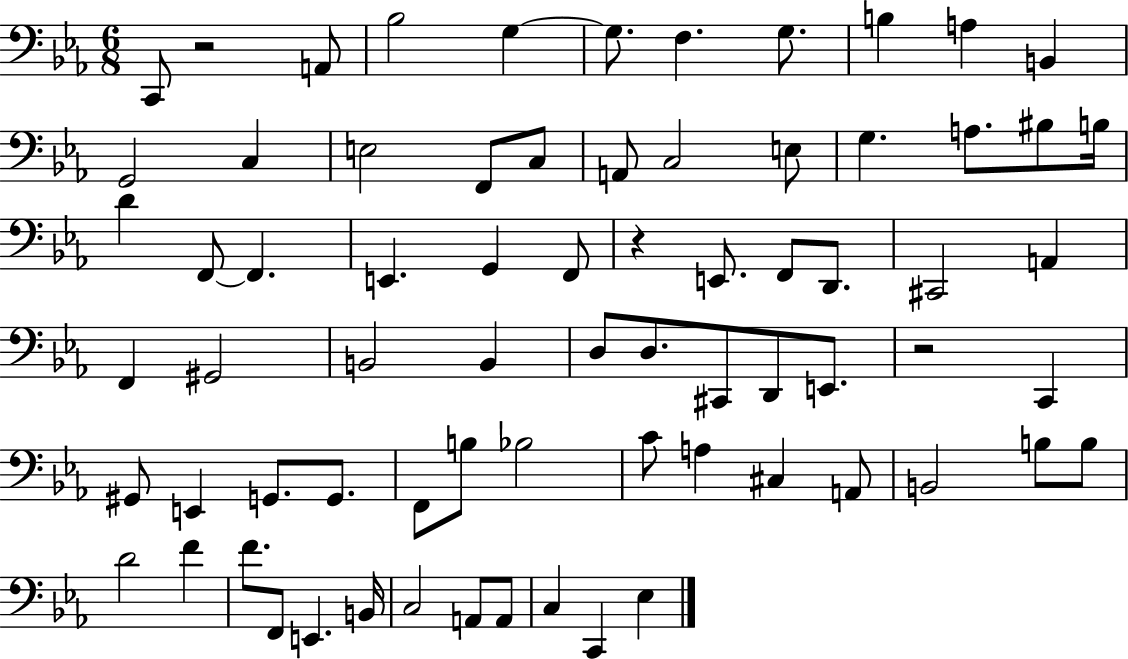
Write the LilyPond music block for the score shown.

{
  \clef bass
  \numericTimeSignature
  \time 6/8
  \key ees \major
  c,8 r2 a,8 | bes2 g4~ | g8. f4. g8. | b4 a4 b,4 | \break g,2 c4 | e2 f,8 c8 | a,8 c2 e8 | g4. a8. bis8 b16 | \break d'4 f,8~ f,4. | e,4. g,4 f,8 | r4 e,8. f,8 d,8. | cis,2 a,4 | \break f,4 gis,2 | b,2 b,4 | d8 d8. cis,8 d,8 e,8. | r2 c,4 | \break gis,8 e,4 g,8. g,8. | f,8 b8 bes2 | c'8 a4 cis4 a,8 | b,2 b8 b8 | \break d'2 f'4 | f'8. f,8 e,4. b,16 | c2 a,8 a,8 | c4 c,4 ees4 | \break \bar "|."
}